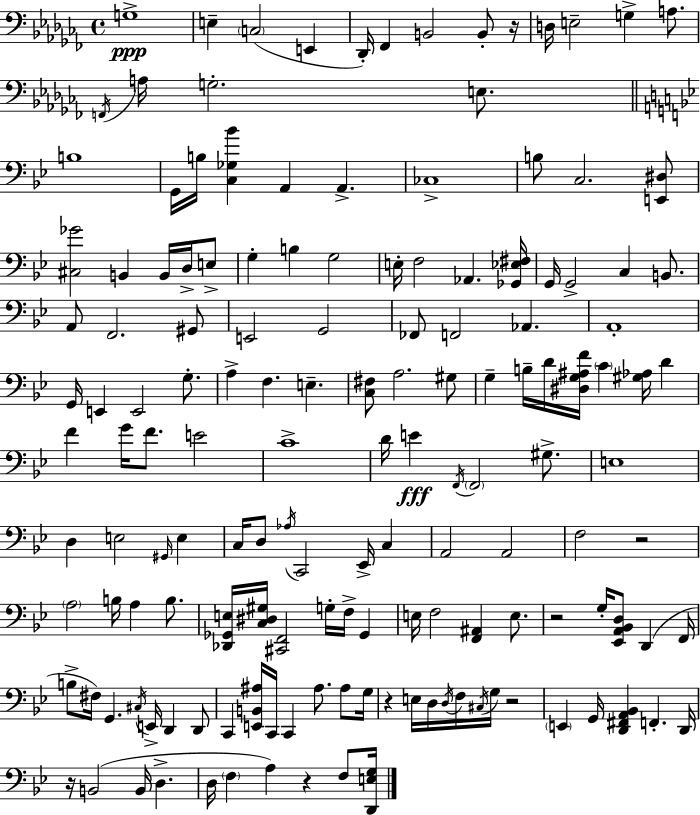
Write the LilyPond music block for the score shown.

{
  \clef bass
  \time 4/4
  \defaultTimeSignature
  \key aes \minor
  g1->\ppp | e4-- \parenthesize c2( e,4 | des,16-.) fes,4 b,2 b,8-. r16 | d16 e2-- g4-> a8. | \break \acciaccatura { f,16 } a16 g2.-. e8. | \bar "||" \break \key g \minor b1 | g,16 b16 <c ges bes'>4 a,4 a,4.-> | ces1-> | b8 c2. <e, dis>8 | \break <cis ges'>2 b,4 b,16 d16-> e8-> | g4-. b4 g2 | e16-. f2 aes,4. <ges, ees fis>16 | g,16 g,2-> c4 b,8. | \break a,8 f,2. gis,8 | e,2 g,2 | fes,8 f,2 aes,4. | a,1-. | \break g,16 e,4 e,2 g8.-. | a4-> f4. e4.-- | <c fis>8 a2. gis8 | g4-- b16-- d'16 <dis g ais f'>16 \parenthesize c'4 <gis aes>16 d'4 | \break f'4 g'16 f'8. e'2 | c'1-> | d'16 e'4\fff \acciaccatura { f,16 } \parenthesize f,2 gis8.-> | e1 | \break d4 e2 \grace { gis,16 } e4 | c16 d8 \acciaccatura { aes16 } c,2 ees,16-> c4 | a,2 a,2 | f2 r2 | \break \parenthesize a2 b16 a4 b8. | <des, ges, e>16 <c dis gis>16 <cis, f,>2 g16-. f16-> ges,4 | e16 f2 <f, ais,>4 e8. | r2 g16-. <ees, a, bes, d>8 d,4( f,16 | \break b8-> fis16) g,4. \acciaccatura { cis16 } e,16-> d,4 d,8 | c,4 <e, b, ais>16 c,16 c,4 ais8. ais8 g16 | r4 e16 d16 \acciaccatura { d16 } f16 \acciaccatura { cis16 } g16 r2 | \parenthesize e,4 g,16 <d, fis, a, bes,>4 f,4.-. d,16 | \break r16 b,2( b,16 d4.-> | d16 \parenthesize f4 a4) r4 f8 <d, e g>16 | \bar "|."
}